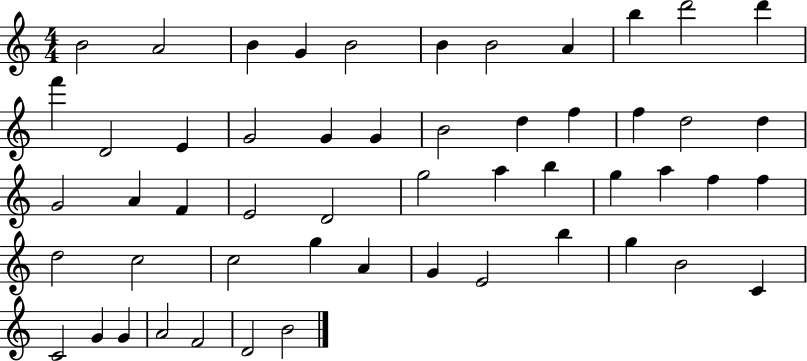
B4/h A4/h B4/q G4/q B4/h B4/q B4/h A4/q B5/q D6/h D6/q F6/q D4/h E4/q G4/h G4/q G4/q B4/h D5/q F5/q F5/q D5/h D5/q G4/h A4/q F4/q E4/h D4/h G5/h A5/q B5/q G5/q A5/q F5/q F5/q D5/h C5/h C5/h G5/q A4/q G4/q E4/h B5/q G5/q B4/h C4/q C4/h G4/q G4/q A4/h F4/h D4/h B4/h